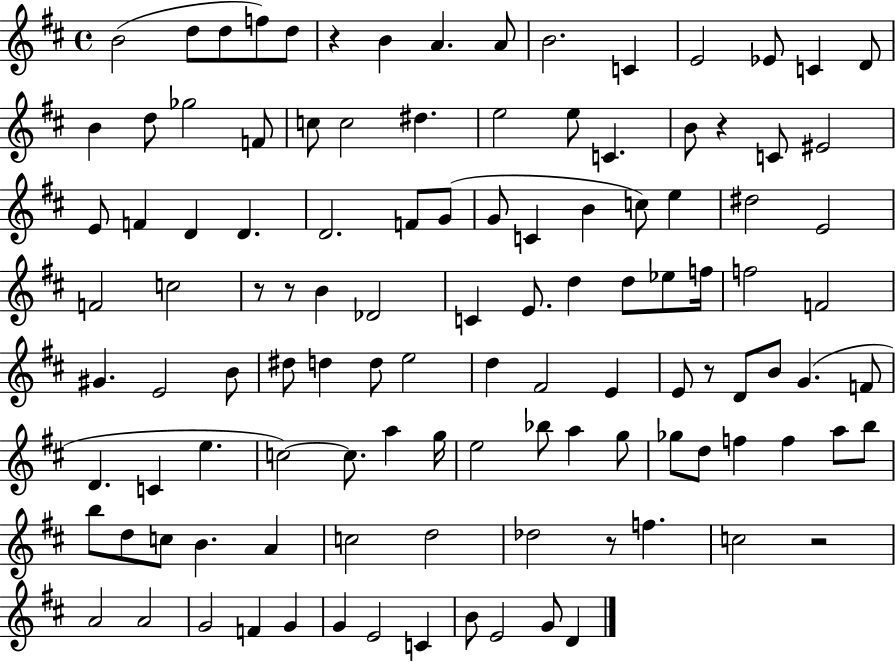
B4/h D5/e D5/e F5/e D5/e R/q B4/q A4/q. A4/e B4/h. C4/q E4/h Eb4/e C4/q D4/e B4/q D5/e Gb5/h F4/e C5/e C5/h D#5/q. E5/h E5/e C4/q. B4/e R/q C4/e E#4/h E4/e F4/q D4/q D4/q. D4/h. F4/e G4/e G4/e C4/q B4/q C5/e E5/q D#5/h E4/h F4/h C5/h R/e R/e B4/q Db4/h C4/q E4/e. D5/q D5/e Eb5/e F5/s F5/h F4/h G#4/q. E4/h B4/e D#5/e D5/q D5/e E5/h D5/q F#4/h E4/q E4/e R/e D4/e B4/e G4/q. F4/e D4/q. C4/q E5/q. C5/h C5/e. A5/q G5/s E5/h Bb5/e A5/q G5/e Gb5/e D5/e F5/q F5/q A5/e B5/e B5/e D5/e C5/e B4/q. A4/q C5/h D5/h Db5/h R/e F5/q. C5/h R/h A4/h A4/h G4/h F4/q G4/q G4/q E4/h C4/q B4/e E4/h G4/e D4/q